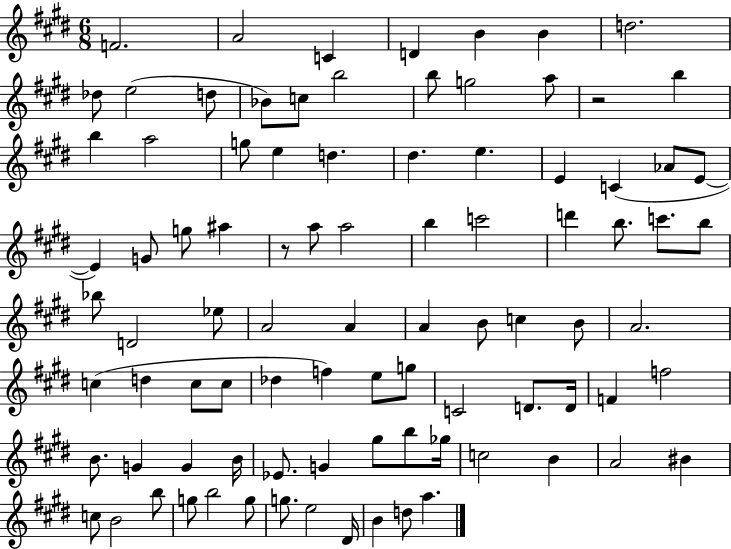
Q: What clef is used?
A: treble